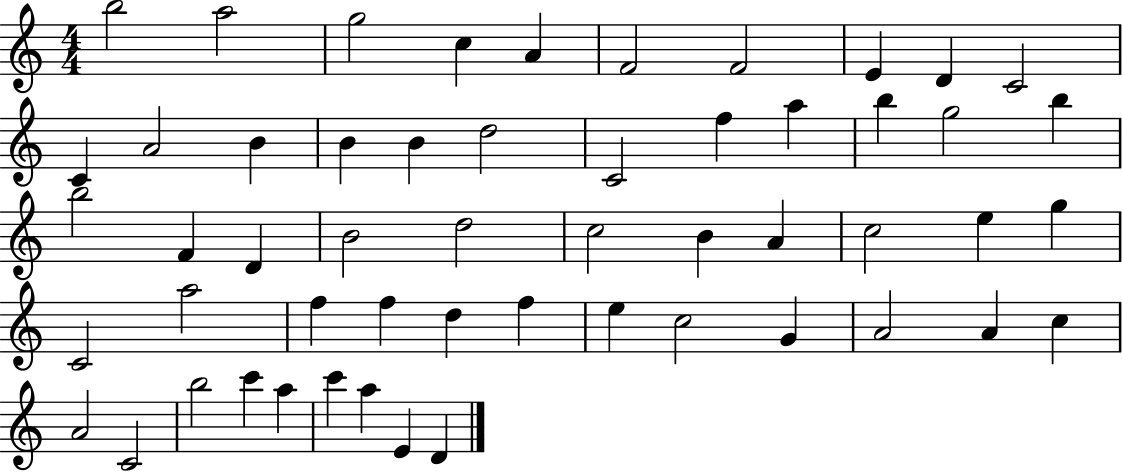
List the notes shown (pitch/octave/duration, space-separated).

B5/h A5/h G5/h C5/q A4/q F4/h F4/h E4/q D4/q C4/h C4/q A4/h B4/q B4/q B4/q D5/h C4/h F5/q A5/q B5/q G5/h B5/q B5/h F4/q D4/q B4/h D5/h C5/h B4/q A4/q C5/h E5/q G5/q C4/h A5/h F5/q F5/q D5/q F5/q E5/q C5/h G4/q A4/h A4/q C5/q A4/h C4/h B5/h C6/q A5/q C6/q A5/q E4/q D4/q